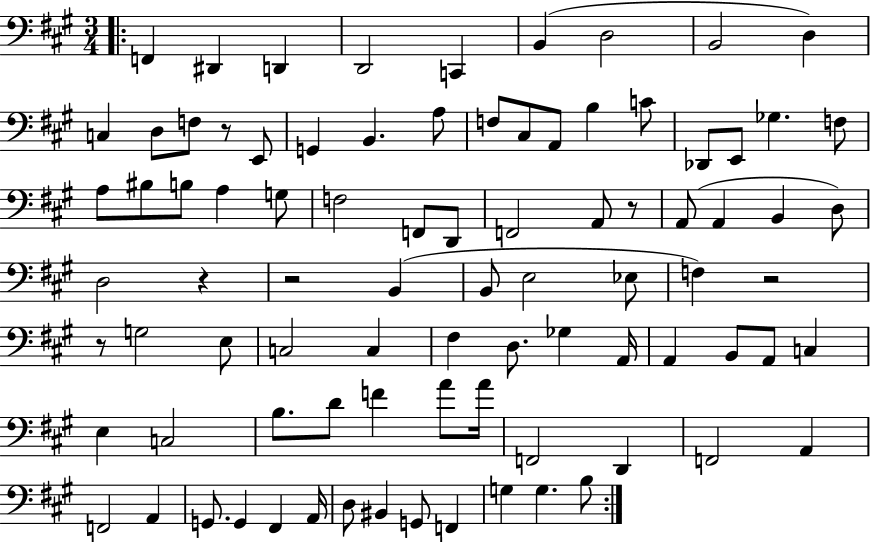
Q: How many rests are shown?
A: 6